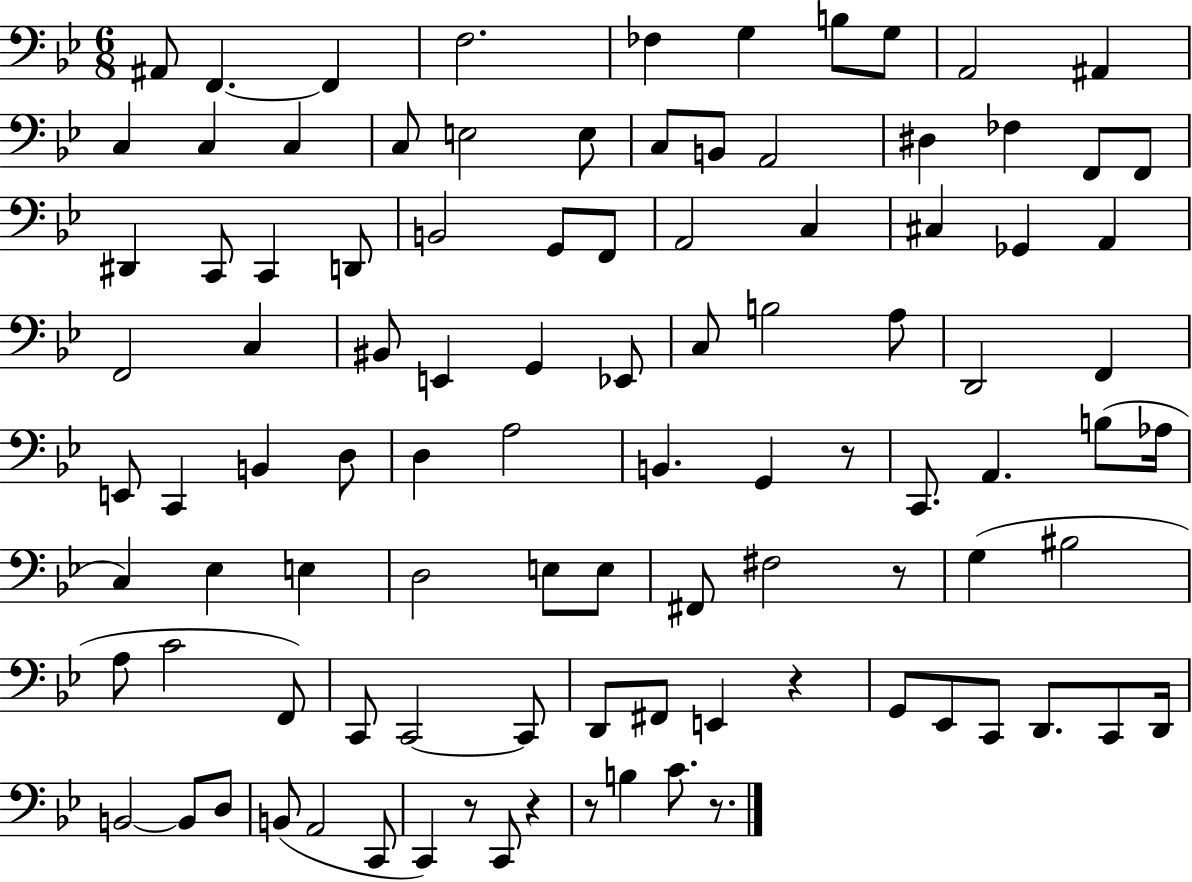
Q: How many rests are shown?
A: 7